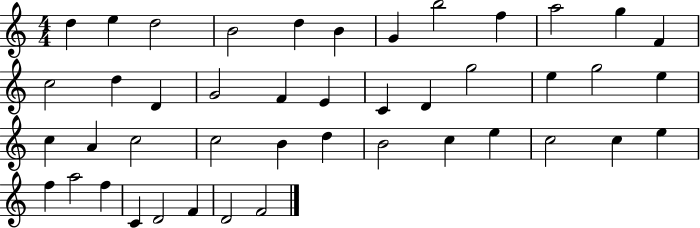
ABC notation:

X:1
T:
M:4/4
L:1/8
K:C
d2 e2 d4 | B4 d2 B2 | G2 b4 f2 | a4 g2 F2 |
c4 d2 D2 | G4 F2 E2 | C2 D2 g4 | e2 g4 e2 |
c2 A2 c4 | c4 B2 d2 | B4 c2 e2 | c4 c2 e2 |
f2 a4 f2 | C2 D4 F2 | D4 F4 |]